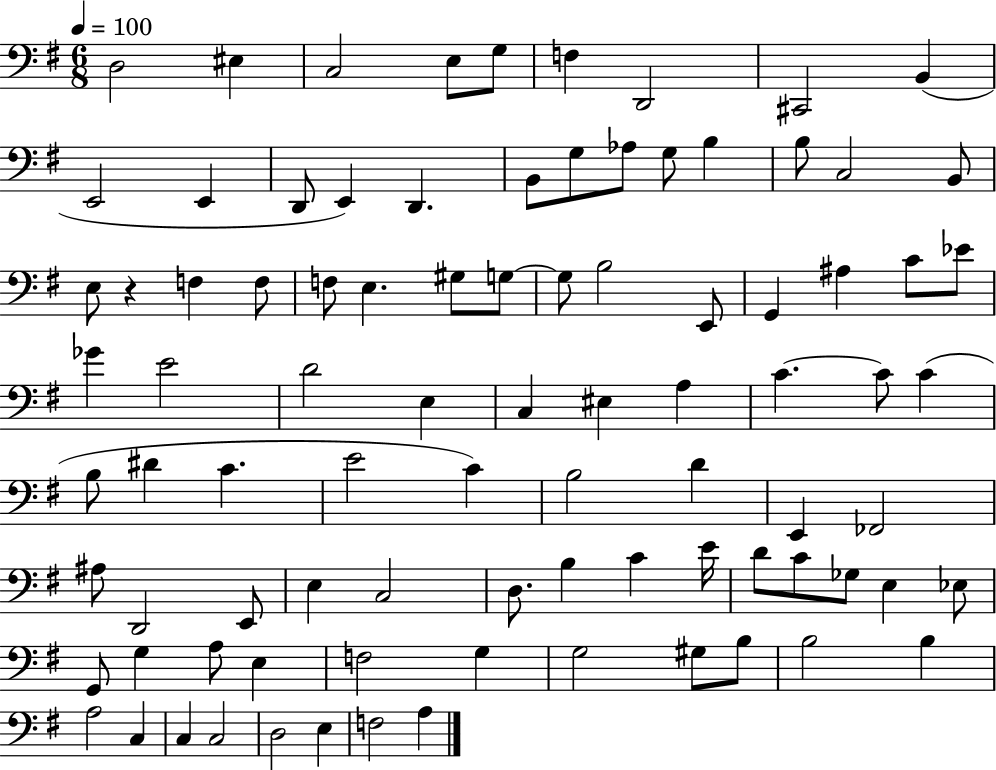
{
  \clef bass
  \numericTimeSignature
  \time 6/8
  \key g \major
  \tempo 4 = 100
  d2 eis4 | c2 e8 g8 | f4 d,2 | cis,2 b,4( | \break e,2 e,4 | d,8 e,4) d,4. | b,8 g8 aes8 g8 b4 | b8 c2 b,8 | \break e8 r4 f4 f8 | f8 e4. gis8 g8~ | g8 b2 e,8 | g,4 ais4 c'8 ees'8 | \break ges'4 e'2 | d'2 e4 | c4 eis4 a4 | c'4.~ c'8 c'4( | \break b8 dis'4 c'4. | e'2 c'4) | b2 d'4 | e,4 fes,2 | \break ais8 d,2 e,8 | e4 c2 | d8. b4 c'4 e'16 | d'8 c'8 ges8 e4 ees8 | \break g,8 g4 a8 e4 | f2 g4 | g2 gis8 b8 | b2 b4 | \break a2 c4 | c4 c2 | d2 e4 | f2 a4 | \break \bar "|."
}